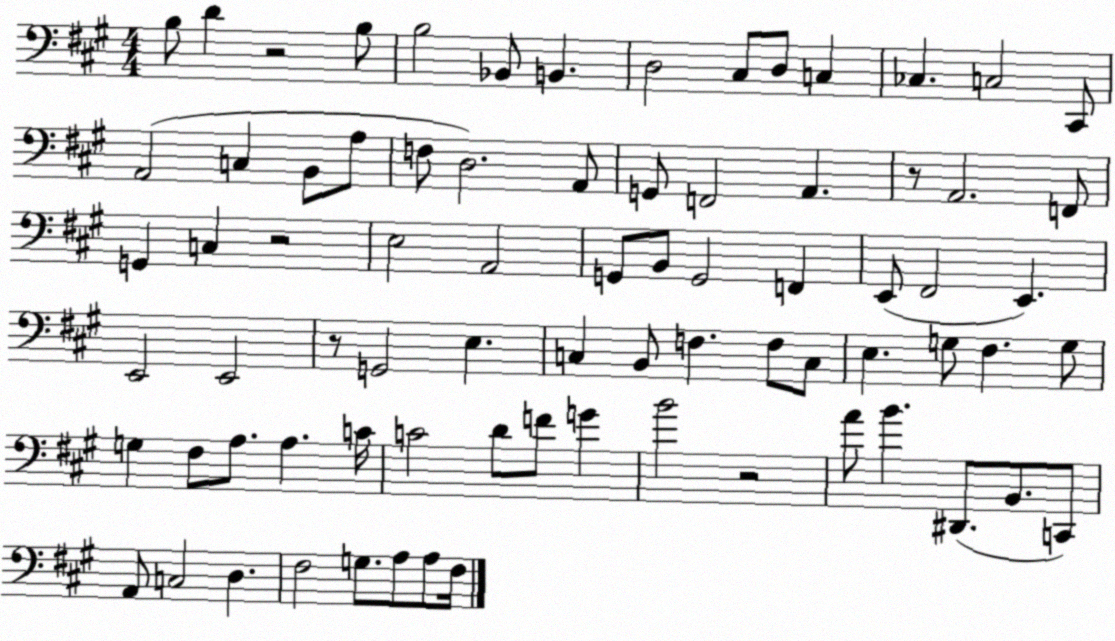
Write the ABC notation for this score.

X:1
T:
M:4/4
L:1/8
K:A clef=bass
B, D2 z4 B, | B,4 _B,, =B,,3 | D,4 C, D, =C,2 | _C,3 =C,4 ^C,, |
(A,,4 =C,2 B,, A, | =F, D,6) A,, | =G,, =F,,4 A,,3 | z A,,6 =F,, |
=G,,2 =C,2 z4 | E,4 A,,4 | =G,, B,, =G,,4 =F,,2 | (E,, F,,4 E,,3) |
E,,4 E,,4 | z =G,,4 E,3 | =C,2 B,, =F,3 =F, =C, | E,3 =G, F,3 =G, |
=G,2 F, A,3/2 A,3 =C/2 | =C4 D =F =G2 | B4 z4 | A B3 (^D,,3/2 B,,3/2 =C,,) |
A,, =C,4 D,3 | F,4 =G,3/2 A, A, F,/2 |]